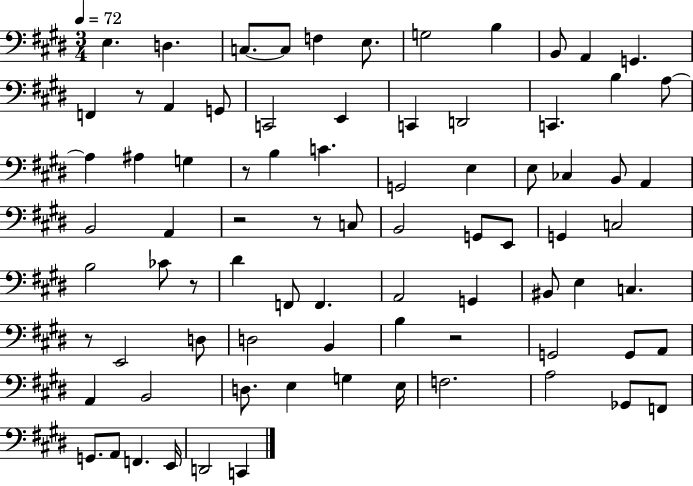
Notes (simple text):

E3/q. D3/q. C3/e. C3/e F3/q E3/e. G3/h B3/q B2/e A2/q G2/q. F2/q R/e A2/q G2/e C2/h E2/q C2/q D2/h C2/q. B3/q A3/e A3/q A#3/q G3/q R/e B3/q C4/q. G2/h E3/q E3/e Cb3/q B2/e A2/q B2/h A2/q R/h R/e C3/e B2/h G2/e E2/e G2/q C3/h B3/h Cb4/e R/e D#4/q F2/e F2/q. A2/h G2/q B#2/e E3/q C3/q. R/e E2/h D3/e D3/h B2/q B3/q R/h G2/h G2/e A2/e A2/q B2/h D3/e. E3/q G3/q E3/s F3/h. A3/h Gb2/e F2/e G2/e. A2/e F2/q. E2/s D2/h C2/q